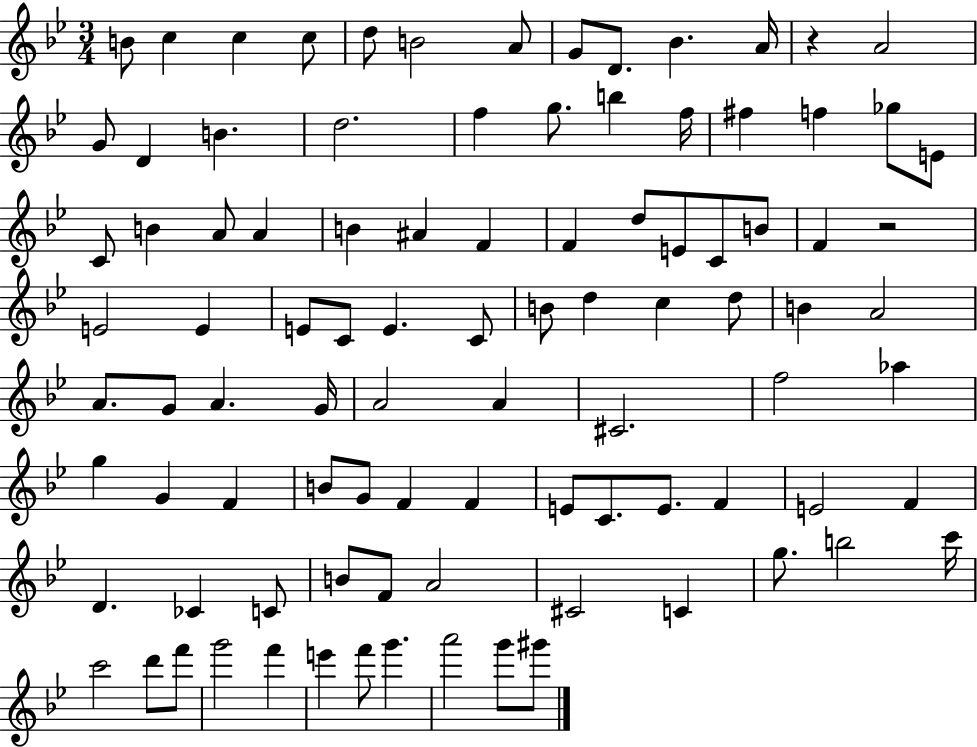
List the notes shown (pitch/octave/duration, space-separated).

B4/e C5/q C5/q C5/e D5/e B4/h A4/e G4/e D4/e. Bb4/q. A4/s R/q A4/h G4/e D4/q B4/q. D5/h. F5/q G5/e. B5/q F5/s F#5/q F5/q Gb5/e E4/e C4/e B4/q A4/e A4/q B4/q A#4/q F4/q F4/q D5/e E4/e C4/e B4/e F4/q R/h E4/h E4/q E4/e C4/e E4/q. C4/e B4/e D5/q C5/q D5/e B4/q A4/h A4/e. G4/e A4/q. G4/s A4/h A4/q C#4/h. F5/h Ab5/q G5/q G4/q F4/q B4/e G4/e F4/q F4/q E4/e C4/e. E4/e. F4/q E4/h F4/q D4/q. Cb4/q C4/e B4/e F4/e A4/h C#4/h C4/q G5/e. B5/h C6/s C6/h D6/e F6/e G6/h F6/q E6/q F6/e G6/q. A6/h G6/e G#6/e